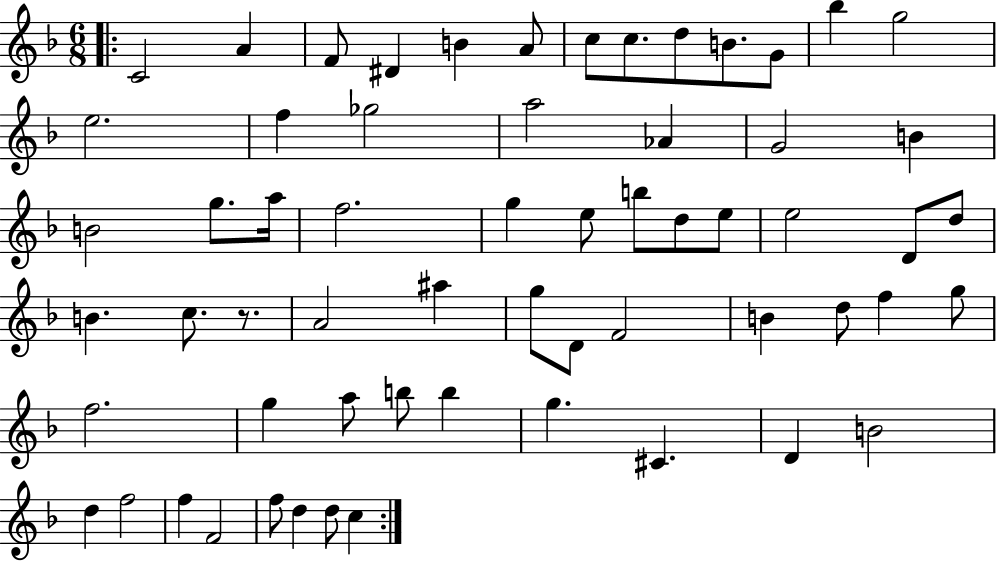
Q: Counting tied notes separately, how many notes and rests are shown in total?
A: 61